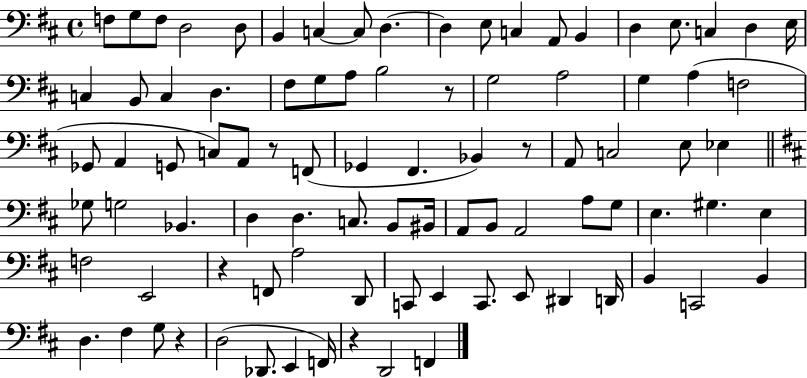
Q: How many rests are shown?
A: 6